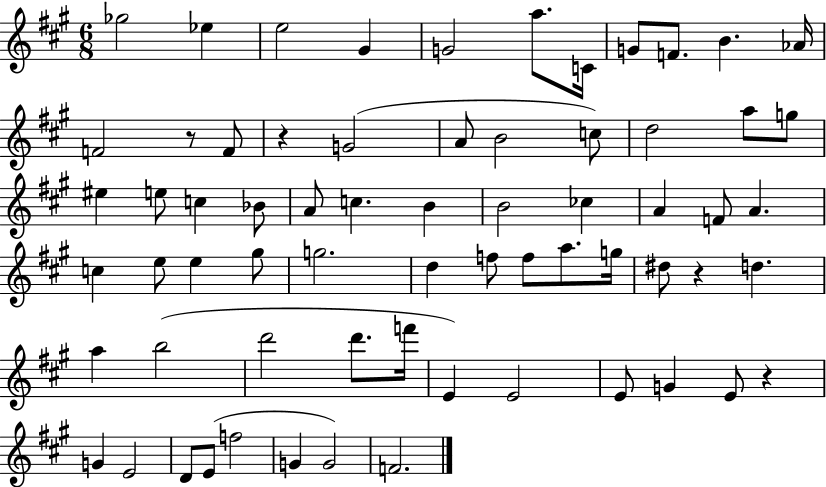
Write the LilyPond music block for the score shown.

{
  \clef treble
  \numericTimeSignature
  \time 6/8
  \key a \major
  ges''2 ees''4 | e''2 gis'4 | g'2 a''8. c'16 | g'8 f'8. b'4. aes'16 | \break f'2 r8 f'8 | r4 g'2( | a'8 b'2 c''8) | d''2 a''8 g''8 | \break eis''4 e''8 c''4 bes'8 | a'8 c''4. b'4 | b'2 ces''4 | a'4 f'8 a'4. | \break c''4 e''8 e''4 gis''8 | g''2. | d''4 f''8 f''8 a''8. g''16 | dis''8 r4 d''4. | \break a''4 b''2( | d'''2 d'''8. f'''16 | e'4) e'2 | e'8 g'4 e'8 r4 | \break g'4 e'2 | d'8 e'8( f''2 | g'4 g'2) | f'2. | \break \bar "|."
}